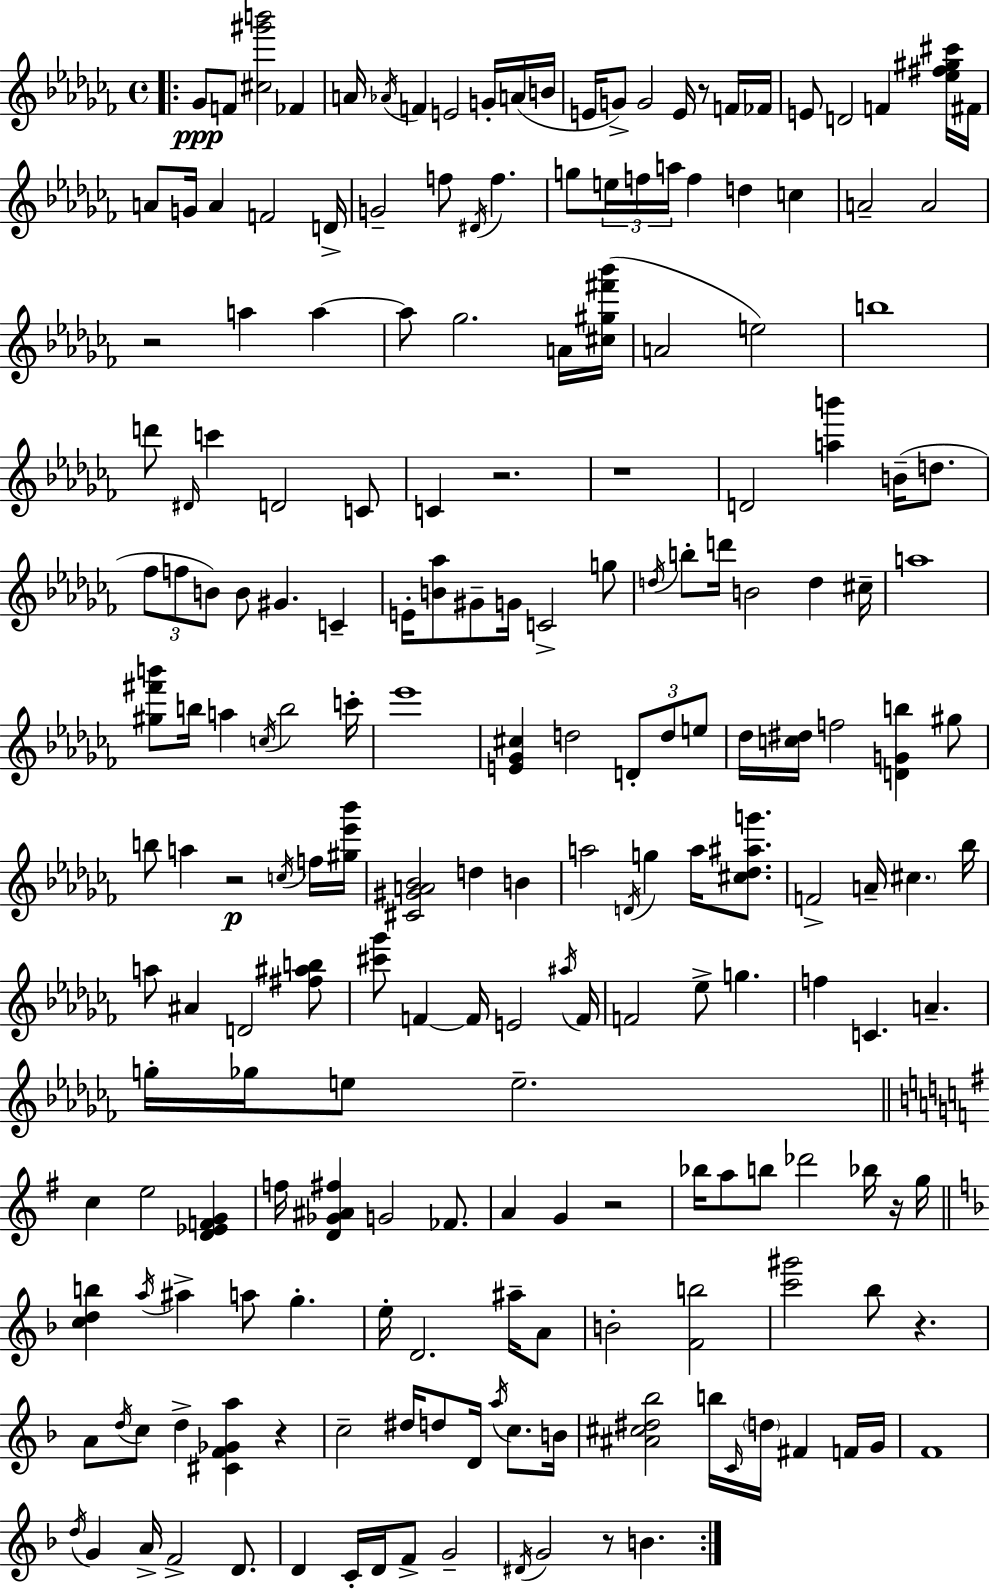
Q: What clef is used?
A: treble